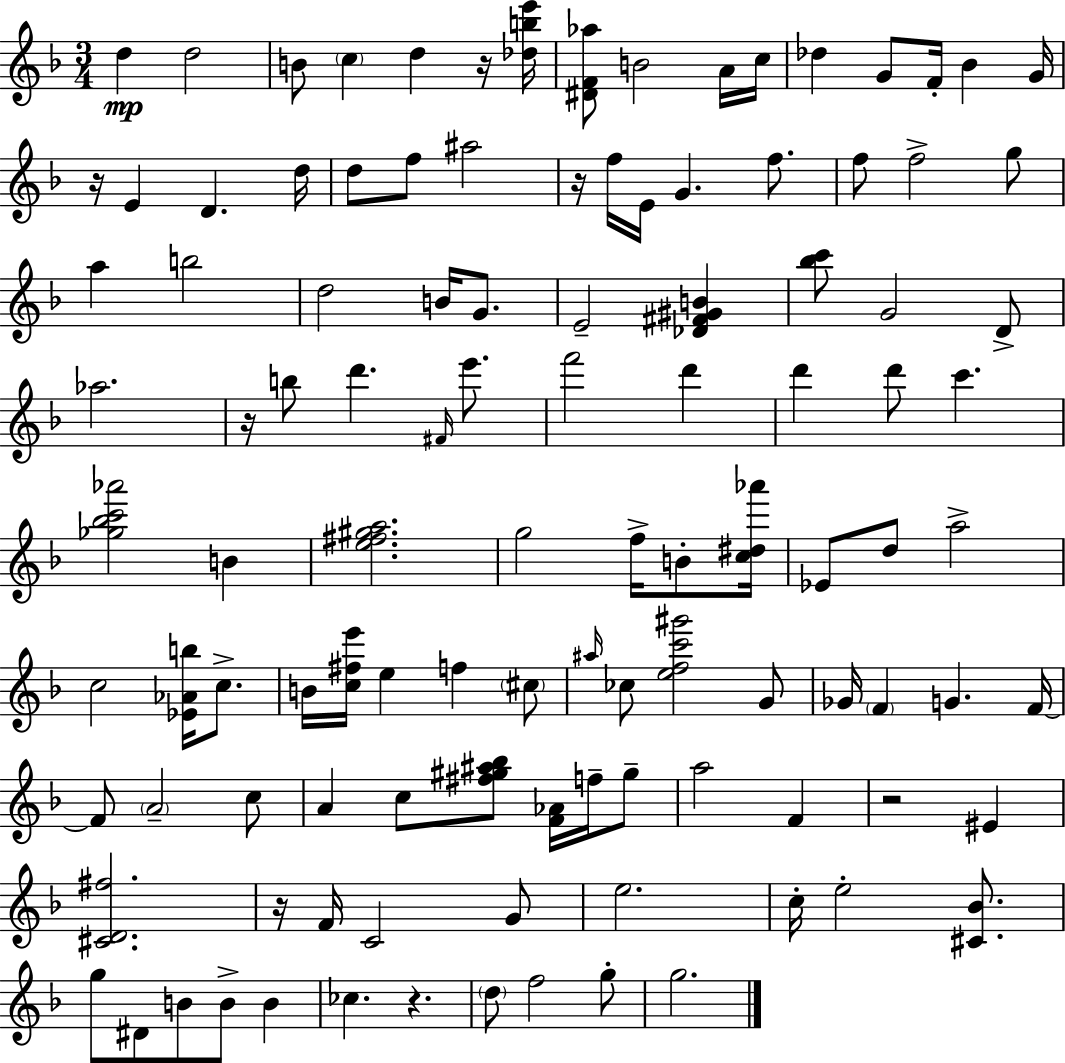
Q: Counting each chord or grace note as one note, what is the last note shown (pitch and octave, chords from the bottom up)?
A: G5